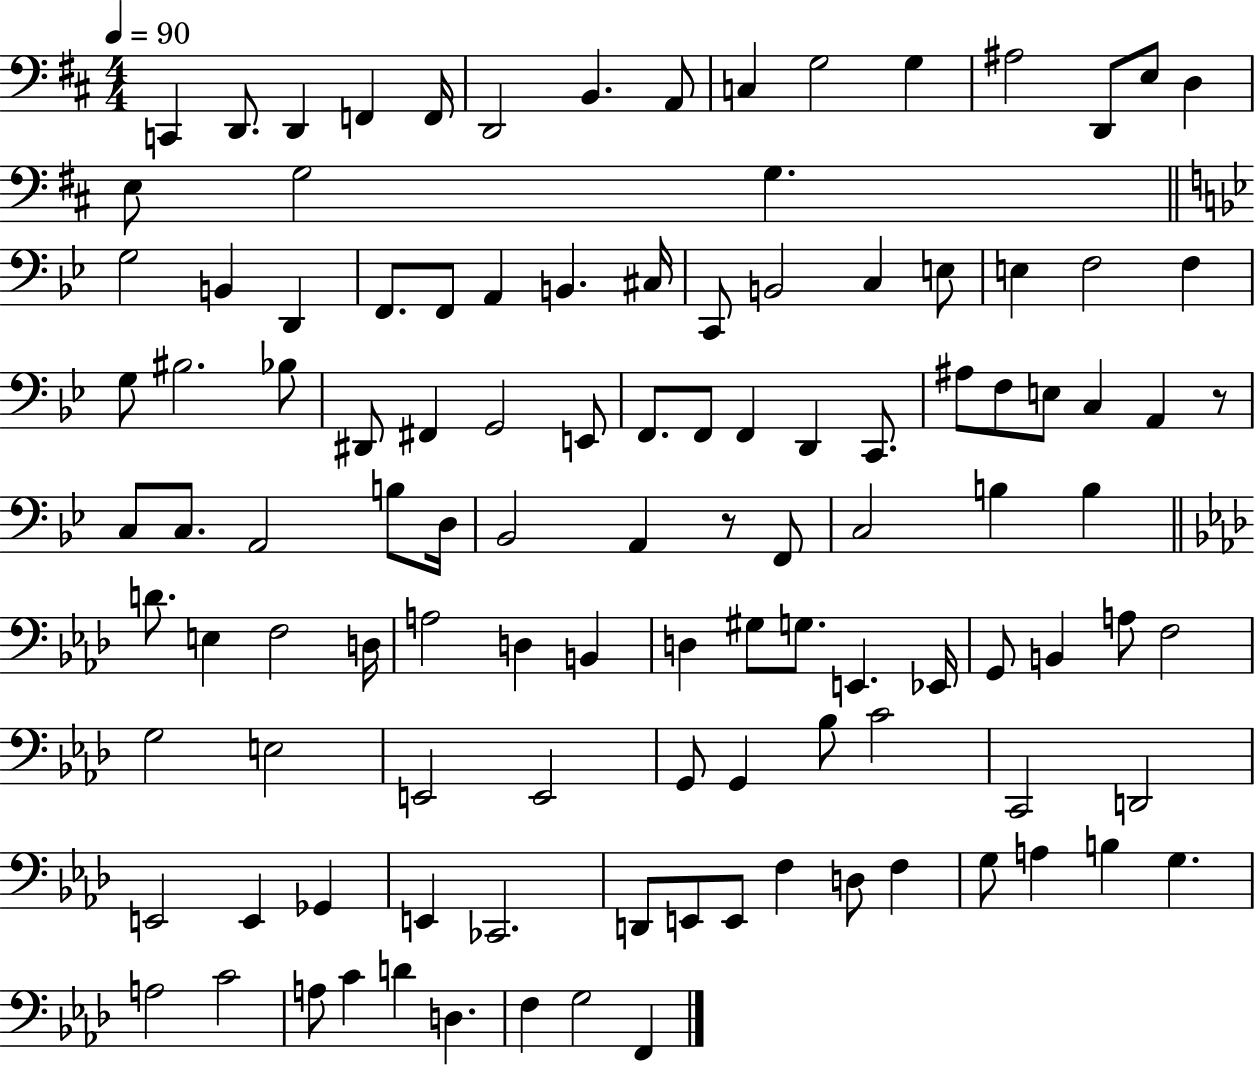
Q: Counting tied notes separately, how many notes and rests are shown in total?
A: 113